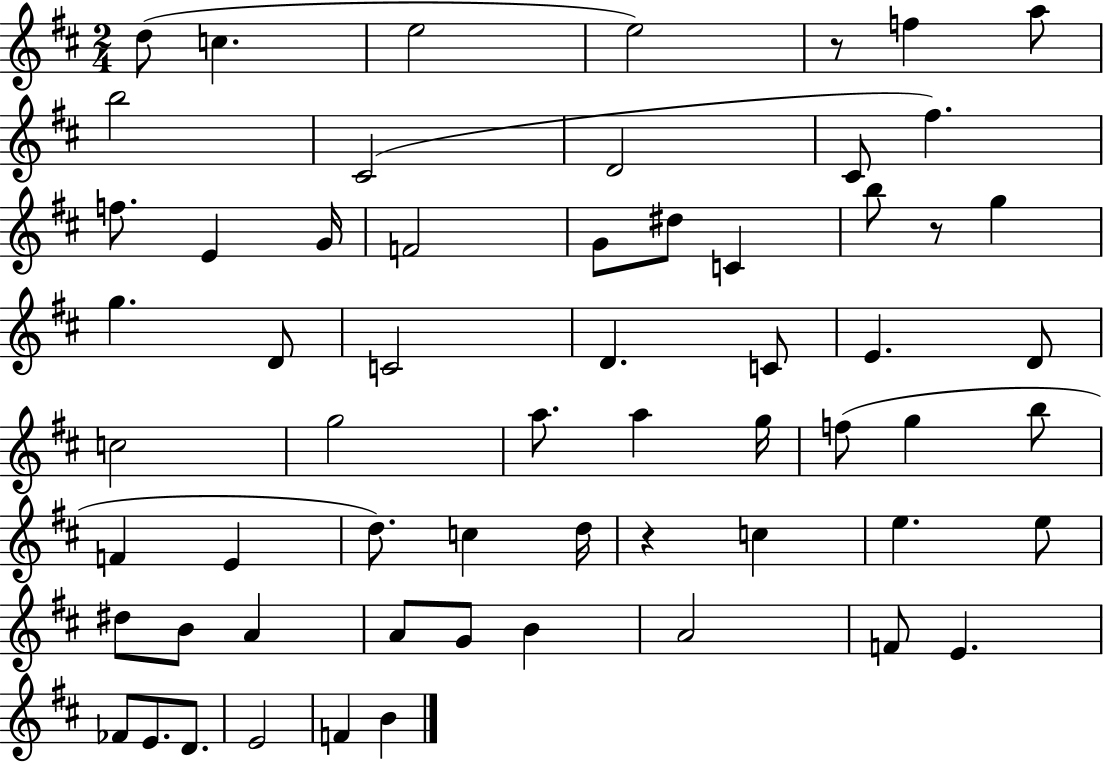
X:1
T:
M:2/4
L:1/8
K:D
(d =c3 | e4 | e4) | z =f2 a |
b4 | (C4 | D4 | C f3) |
=f3/2 E2 G/2 | =F4 | G ^d =C2 | b z g2 |
g3 D | =C4 | D3 =C | E3 D |
=c4 | g4 | a3/2 a2 g/2 | (=f g2 b |
=F2 E2 | d3/2) =c2 d/2 | z2 =c2 | e3 e |
^d B A2 | A G B2 | A4 | =F E3 |
_F E3/2 D3/2 | E4 | =F2 B2 |]